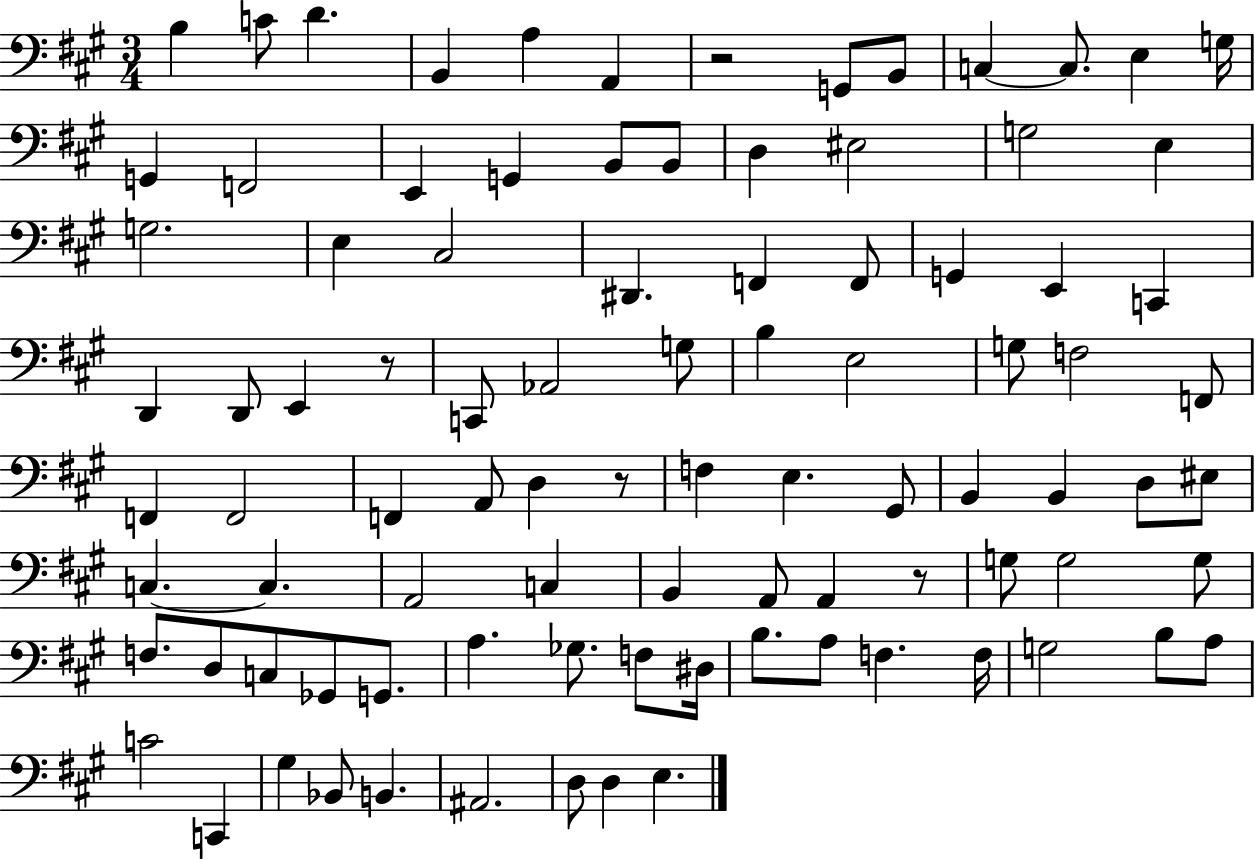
B3/q C4/e D4/q. B2/q A3/q A2/q R/h G2/e B2/e C3/q C3/e. E3/q G3/s G2/q F2/h E2/q G2/q B2/e B2/e D3/q E#3/h G3/h E3/q G3/h. E3/q C#3/h D#2/q. F2/q F2/e G2/q E2/q C2/q D2/q D2/e E2/q R/e C2/e Ab2/h G3/e B3/q E3/h G3/e F3/h F2/e F2/q F2/h F2/q A2/e D3/q R/e F3/q E3/q. G#2/e B2/q B2/q D3/e E#3/e C3/q. C3/q. A2/h C3/q B2/q A2/e A2/q R/e G3/e G3/h G3/e F3/e. D3/e C3/e Gb2/e G2/e. A3/q. Gb3/e. F3/e D#3/s B3/e. A3/e F3/q. F3/s G3/h B3/e A3/e C4/h C2/q G#3/q Bb2/e B2/q. A#2/h. D3/e D3/q E3/q.